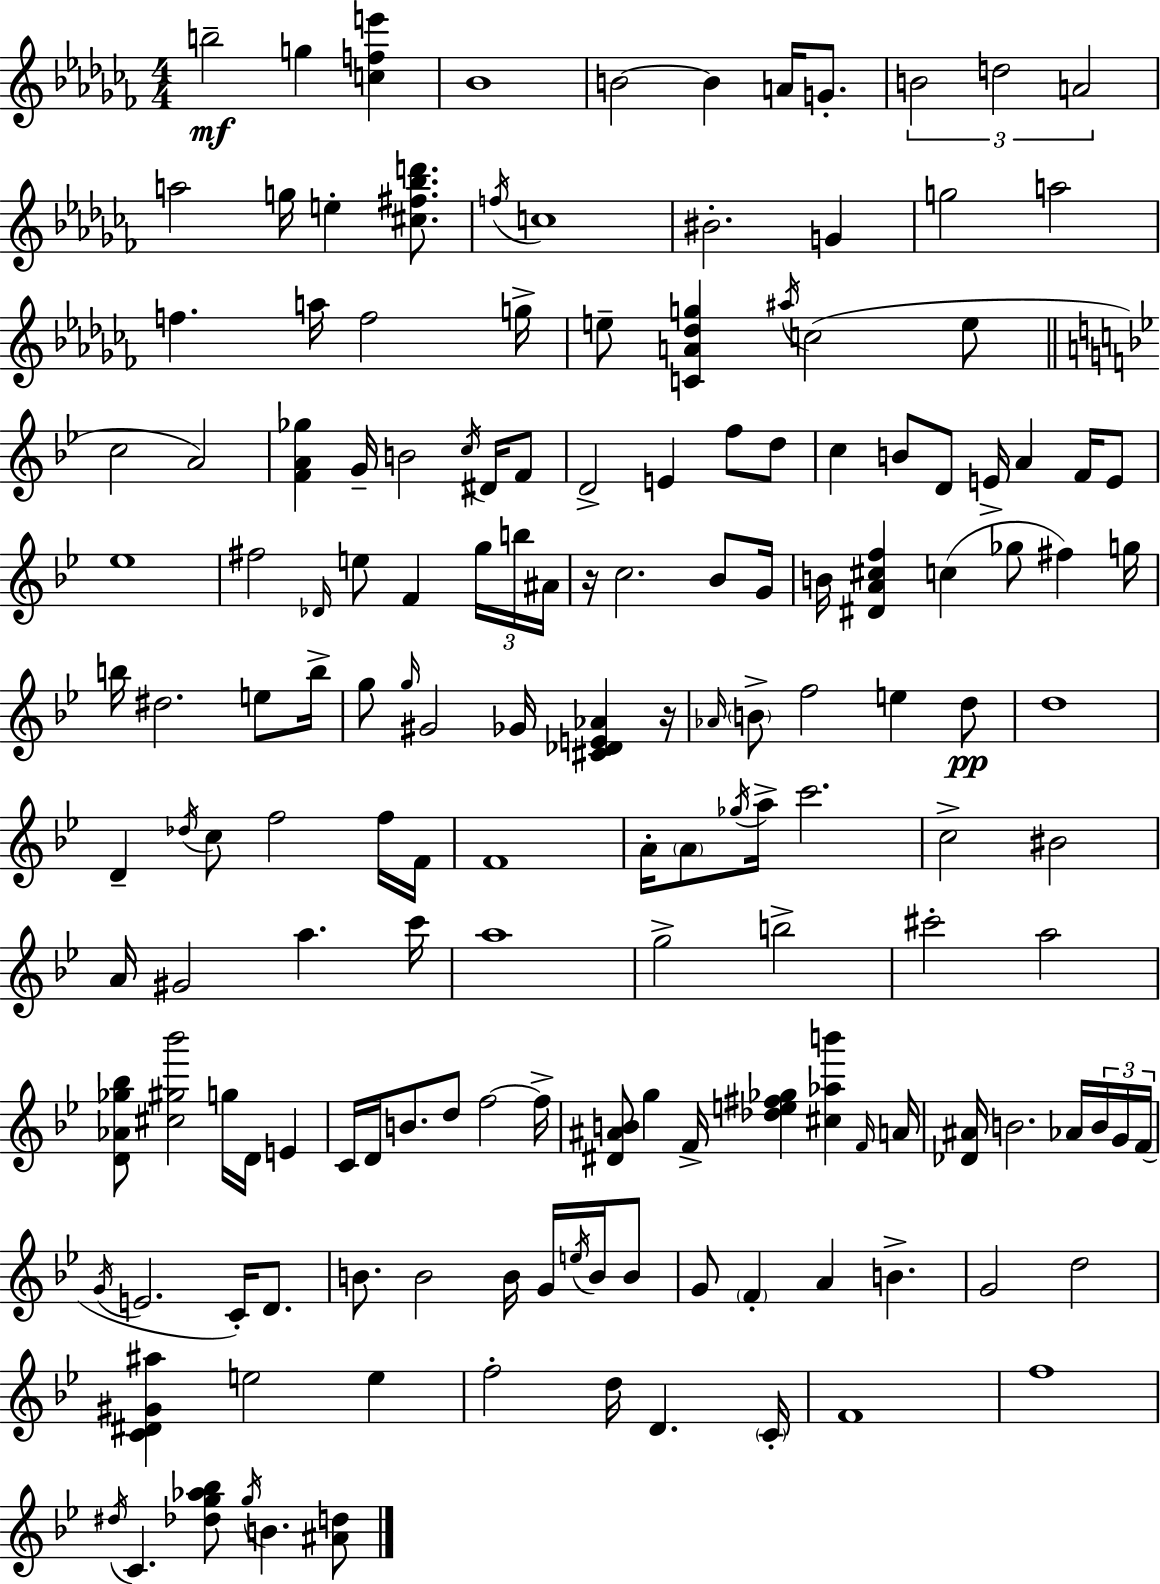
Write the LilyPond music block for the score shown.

{
  \clef treble
  \numericTimeSignature
  \time 4/4
  \key aes \minor
  b''2--\mf g''4 <c'' f'' e'''>4 | bes'1 | b'2~ b'4 a'16 g'8.-. | \tuplet 3/2 { b'2 d''2 a'2 } | \break a''2 g''16 e''4-. <cis'' fis'' bes'' d'''>8. | \acciaccatura { f''16 } c''1 | bis'2.-. g'4 | g''2 a''2 | \break f''4. a''16 f''2 g''16-> | e''8-- <c' a' des'' g''>4 \acciaccatura { ais''16 } c''2( e''8 | \bar "||" \break \key bes \major c''2 a'2) | <f' a' ges''>4 g'16-- b'2 \acciaccatura { c''16 } dis'16 f'8 | d'2-> e'4 f''8 d''8 | c''4 b'8 d'8 e'16-> a'4 f'16 e'8 | \break ees''1 | fis''2 \grace { des'16 } e''8 f'4 \tuplet 3/2 { g''16 b''16 ais'16 } | r16 c''2. bes'8 g'16 | b'16 <dis' a' cis'' f''>4 c''4( ges''8 fis''4) g''16 | \break b''16 dis''2. e''8 b''16-> | g''8 \grace { g''16 } gis'2 ges'16 <cis' des' e' aes'>4 r16 | \grace { aes'16 } \parenthesize b'8-> f''2 e''4 d''8\pp | d''1 | \break d'4-- \acciaccatura { des''16 } c''8 f''2 f''16 f'16 | f'1 | a'16-. \parenthesize a'8 \acciaccatura { ges''16 } a''16-> c'''2. | c''2-> bis'2 | \break a'16 gis'2 a''4. c'''16 | a''1 | g''2-> b''2-> | cis'''2-. a''2 | \break <d' aes' ges'' bes''>8 <cis'' gis'' bes'''>2 g''16 d'16 e'4 | c'16 d'16 b'8. d''8 f''2~ f''16-> | <dis' ais' b'>8 g''4 f'16-> <des'' e'' fis'' ges''>4 <cis'' aes'' b'''>4 \grace { f'16 } a'16 | <des' ais'>16 b'2. aes'16 \tuplet 3/2 { b'16 g'16 f'16( } | \break \acciaccatura { g'16 } e'2. c'16-.) d'8. | b'8. b'2 b'16 g'16 \acciaccatura { e''16 } b'16 b'8 | g'8 \parenthesize f'4-. a'4 b'4.-> | g'2 d''2 | \break <c' dis' gis' ais''>4 e''2 e''4 | f''2-. d''16 d'4. \parenthesize c'16-. | f'1 | f''1 | \break \acciaccatura { dis''16 } c'4. <des'' g'' aes'' bes''>8 \acciaccatura { g''16 } b'4. <ais' d''>8 | \bar "|."
}